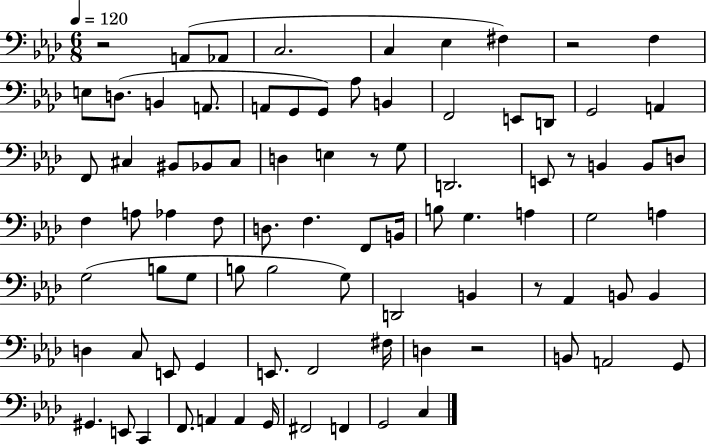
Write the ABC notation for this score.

X:1
T:
M:6/8
L:1/8
Q:1/4=120
K:Ab clef=bass
z4 (=A,, _A,, | C,6 | C,2 E,2 ^F,2) | z4 F,2 |
=E, (=D,3/2 =B,,2 =A,,3/2 | =A,, G,, G,,) _A, =B,,2 | F,,4 =E,, =D,, | G,,4 =A,,2 |
F,, ^C,2 ^B,, _B,, ^C, | =D,2 =E,2 z G, | =D,,6 | =E,, z =B,,2 =B,, =D, |
F,2 =A, _A,2 F, | =D,3/2 F,3 F,, =B,,/2 | =B, G,3 =A,2 | G,4 =A,2 |
(G,4 =B, G, | =B, =B,4 G,) | =D,,4 =B,,2 | z A,,2 =B,, =B,,2 |
=D,2 C, =E,, G,,2 | =E,,3/2 F,,4 ^F,/2 | =D,2 z4 | =B,, =A,,4 G,, |
^G,,3 =E,, C,,2 | F,,3/2 =A,,2 =A,,2 G,,/2 | ^F,,4 =F,,2 | G,,4 C,2 |]